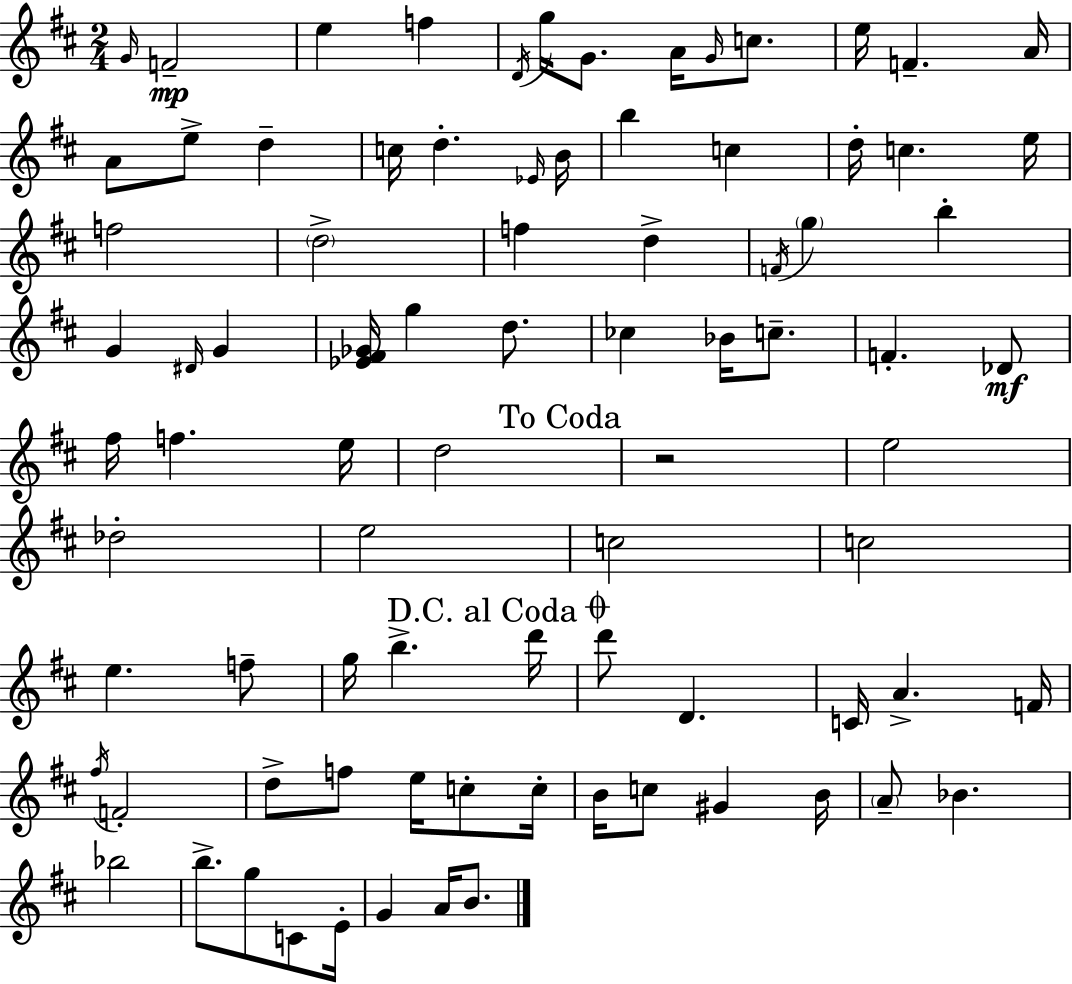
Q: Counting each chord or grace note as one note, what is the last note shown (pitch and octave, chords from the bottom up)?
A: B4